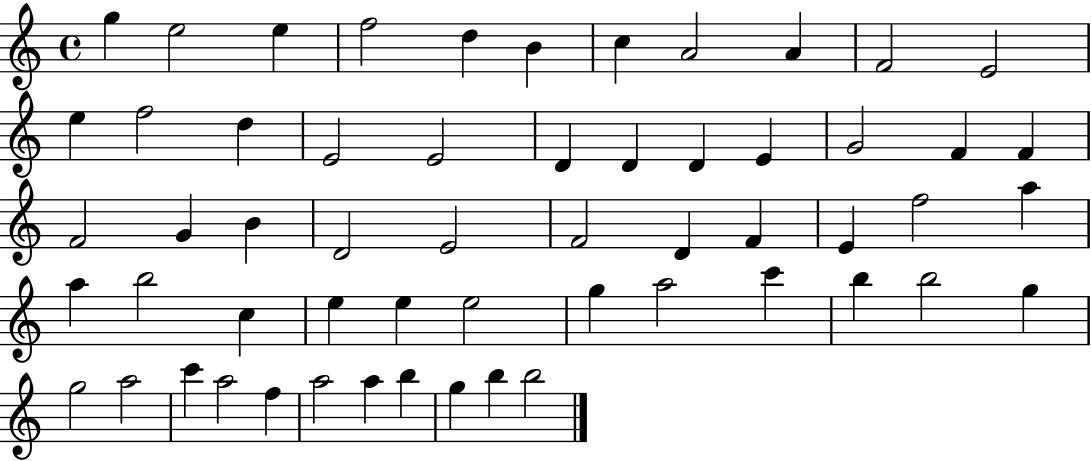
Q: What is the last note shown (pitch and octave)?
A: B5